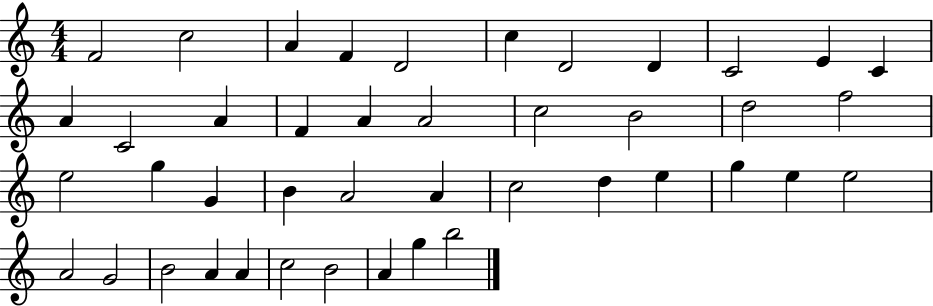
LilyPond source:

{
  \clef treble
  \numericTimeSignature
  \time 4/4
  \key c \major
  f'2 c''2 | a'4 f'4 d'2 | c''4 d'2 d'4 | c'2 e'4 c'4 | \break a'4 c'2 a'4 | f'4 a'4 a'2 | c''2 b'2 | d''2 f''2 | \break e''2 g''4 g'4 | b'4 a'2 a'4 | c''2 d''4 e''4 | g''4 e''4 e''2 | \break a'2 g'2 | b'2 a'4 a'4 | c''2 b'2 | a'4 g''4 b''2 | \break \bar "|."
}